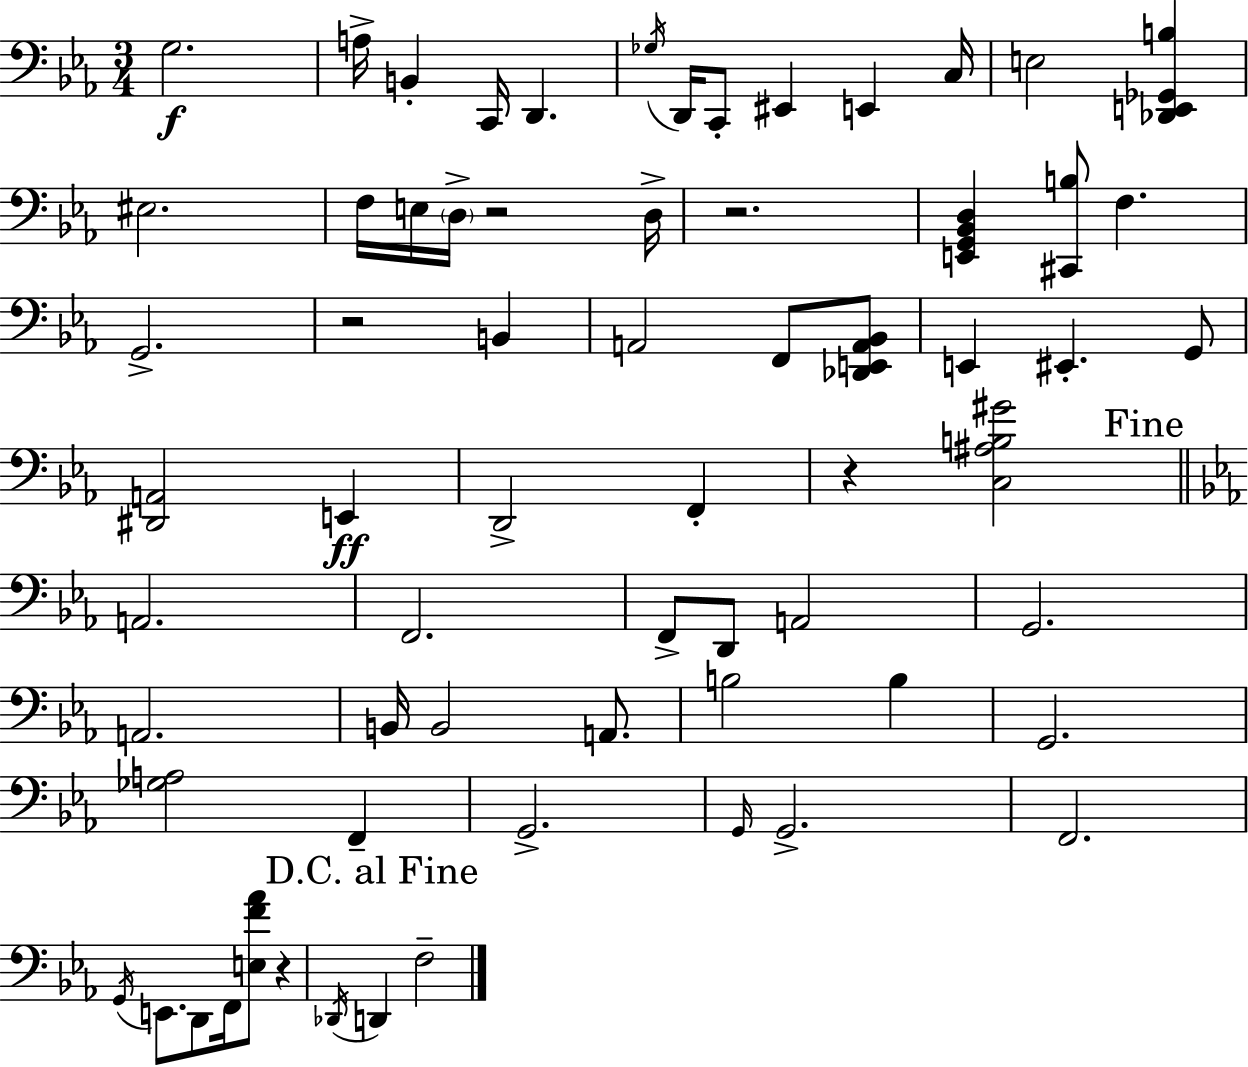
{
  \clef bass
  \numericTimeSignature
  \time 3/4
  \key ees \major
  g2.\f | a16-> b,4-. c,16 d,4. | \acciaccatura { ges16 } d,16 c,8-. eis,4 e,4 c16 | e2 <des, e, ges, b>4 | \break eis2. | f16 e16 \parenthesize d16-> r2 d16-> | r2. | <e, g, bes, d>4 <cis, b>8 f4. | \break g,2.-> | r2 b,4 | a,2 f,8 <des, e, a, bes,>8 | e,4 eis,4.-. g,8 | \break <dis, a,>2 e,4\ff | d,2-> f,4-. | r4 <c ais b gis'>2 | \once \override Score.RehearsalMark.break-visibility = #begin-of-line-invisible \once \override Score.RehearsalMark.self-alignment-X = #RIGHT \mark "Fine" \bar "||" \break \key c \minor a,2. | f,2. | f,8-> d,8 a,2 | g,2. | \break a,2. | b,16 b,2 a,8. | b2 b4 | g,2. | \break <ges a>2 f,4-- | g,2.-> | \grace { g,16 } g,2.-> | f,2. | \break \acciaccatura { g,16 } e,8. d,8 f,16 <e f' aes'>8 r4 | \acciaccatura { des,16 } d,4 f2-- | \once \override Score.RehearsalMark.break-visibility = #begin-of-line-invisible \once \override Score.RehearsalMark.self-alignment-X = #RIGHT \mark "D.C. al Fine" \bar "|."
}